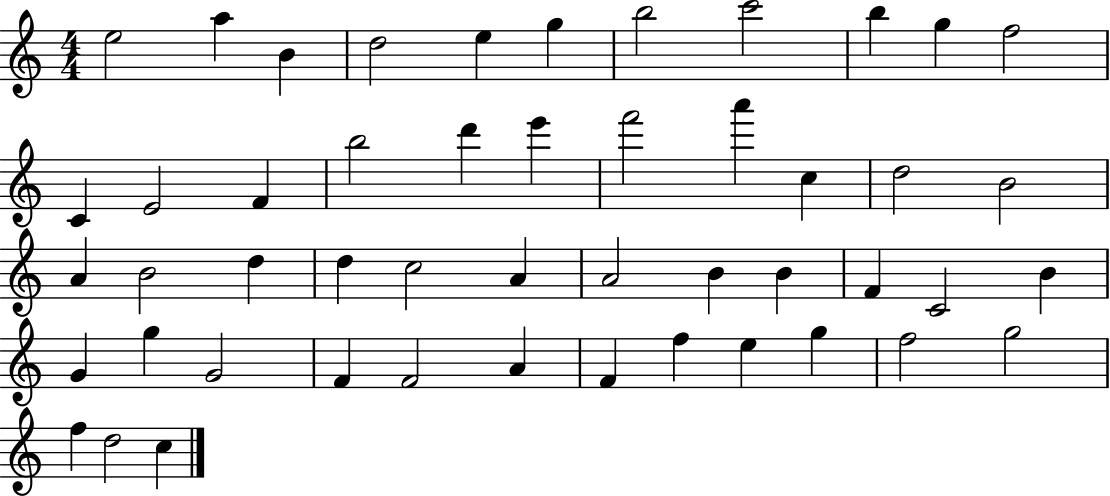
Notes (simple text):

E5/h A5/q B4/q D5/h E5/q G5/q B5/h C6/h B5/q G5/q F5/h C4/q E4/h F4/q B5/h D6/q E6/q F6/h A6/q C5/q D5/h B4/h A4/q B4/h D5/q D5/q C5/h A4/q A4/h B4/q B4/q F4/q C4/h B4/q G4/q G5/q G4/h F4/q F4/h A4/q F4/q F5/q E5/q G5/q F5/h G5/h F5/q D5/h C5/q